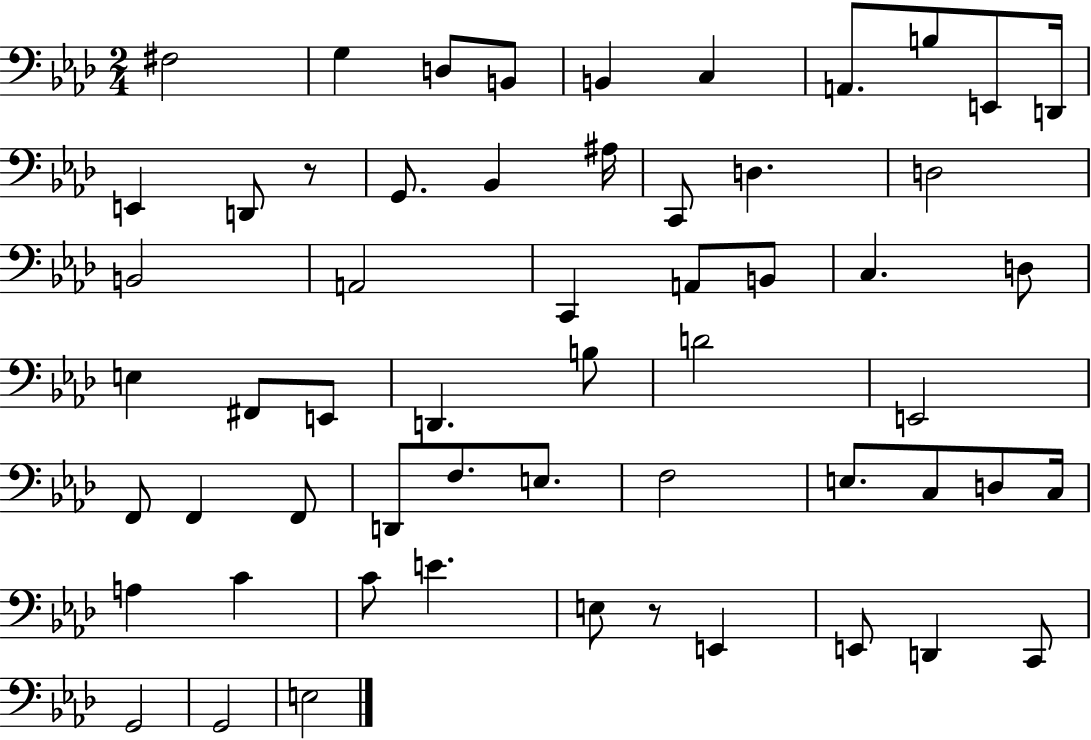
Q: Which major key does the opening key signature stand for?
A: Ab major